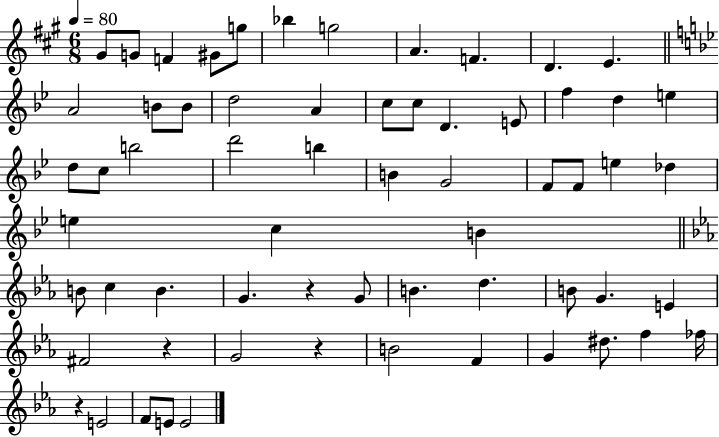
{
  \clef treble
  \numericTimeSignature
  \time 6/8
  \key a \major
  \tempo 4 = 80
  gis'8 g'8 f'4 gis'8 g''8 | bes''4 g''2 | a'4. f'4. | d'4. e'4. | \break \bar "||" \break \key bes \major a'2 b'8 b'8 | d''2 a'4 | c''8 c''8 d'4. e'8 | f''4 d''4 e''4 | \break d''8 c''8 b''2 | d'''2 b''4 | b'4 g'2 | f'8 f'8 e''4 des''4 | \break e''4 c''4 b'4 | \bar "||" \break \key c \minor b'8 c''4 b'4. | g'4. r4 g'8 | b'4. d''4. | b'8 g'4. e'4 | \break fis'2 r4 | g'2 r4 | b'2 f'4 | g'4 dis''8. f''4 fes''16 | \break r4 e'2 | f'8 e'8 e'2 | \bar "|."
}